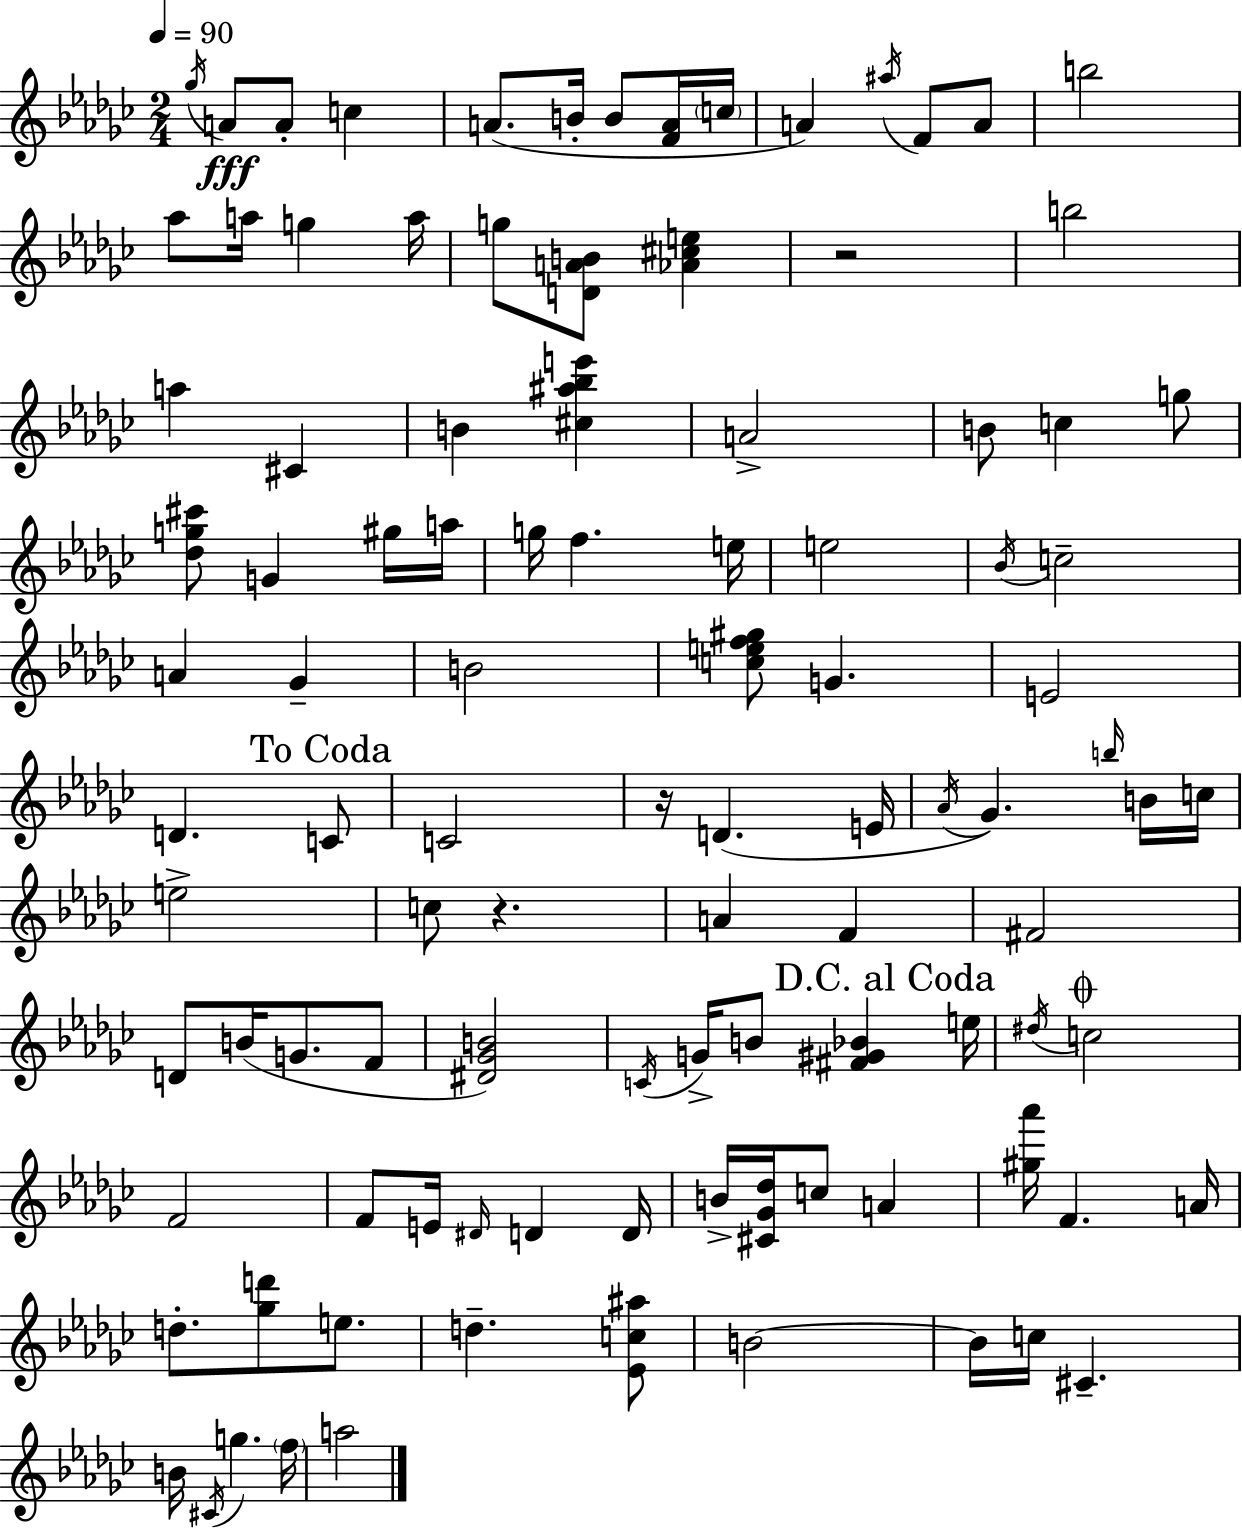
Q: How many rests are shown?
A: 3